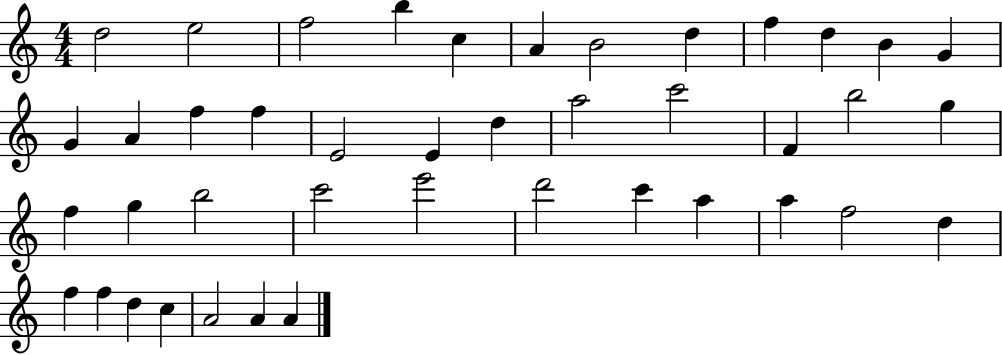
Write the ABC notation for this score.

X:1
T:
M:4/4
L:1/8
K:C
d4 e4 | f4 b2 c2 | A2 B4 d2 | f2 d2 B2 G2 |
G2 A2 f2 f2 | E4 E2 d2 | a4 c'4 | F2 b4 g2 |
f2 g2 b4 | c'4 e'4 | d'4 c'2 a2 | a2 f4 d2 |
f2 f2 d2 c2 | A4 A2 A2 |]